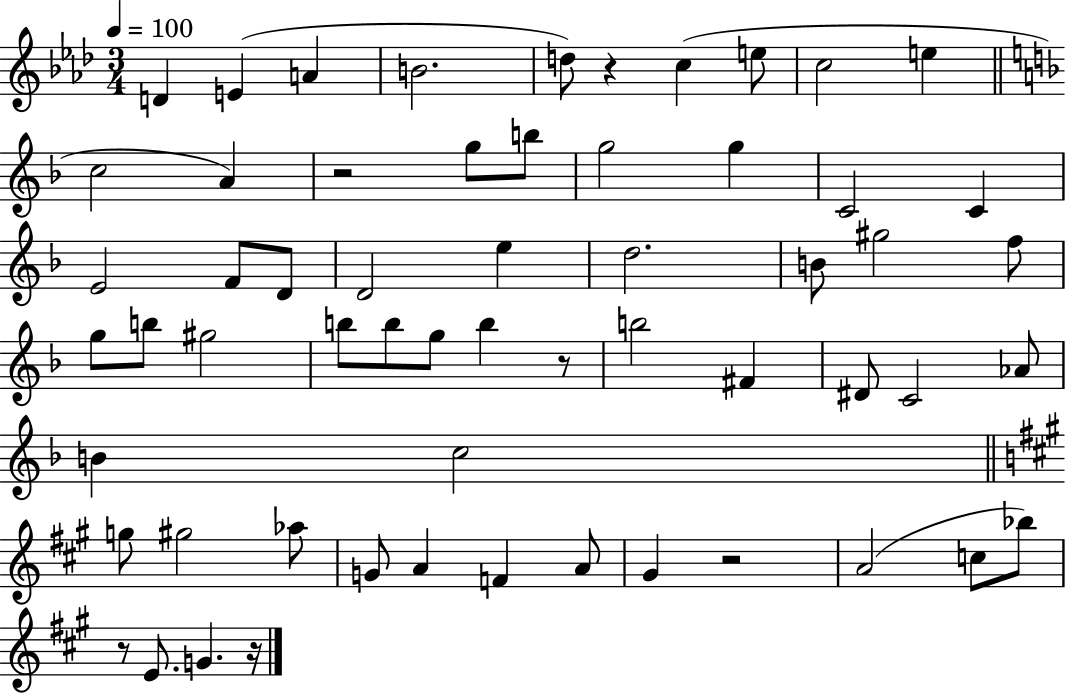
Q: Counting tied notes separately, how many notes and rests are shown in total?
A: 59